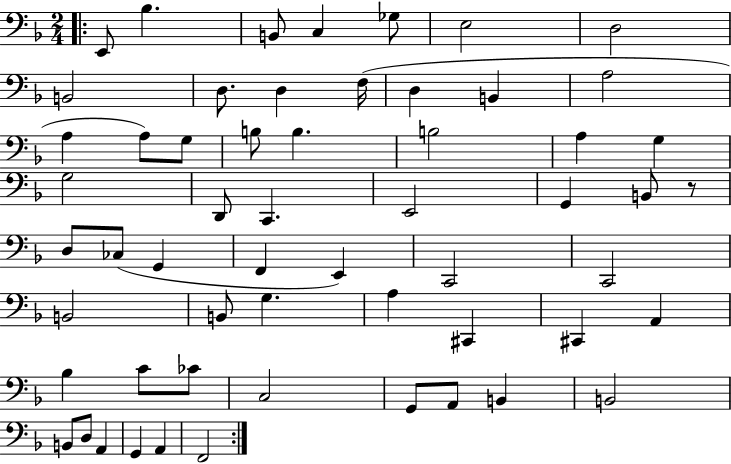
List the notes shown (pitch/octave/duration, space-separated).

E2/e Bb3/q. B2/e C3/q Gb3/e E3/h D3/h B2/h D3/e. D3/q F3/s D3/q B2/q A3/h A3/q A3/e G3/e B3/e B3/q. B3/h A3/q G3/q G3/h D2/e C2/q. E2/h G2/q B2/e R/e D3/e Cb3/e G2/q F2/q E2/q C2/h C2/h B2/h B2/e G3/q. A3/q C#2/q C#2/q A2/q Bb3/q C4/e Cb4/e C3/h G2/e A2/e B2/q B2/h B2/e D3/e A2/q G2/q A2/q F2/h